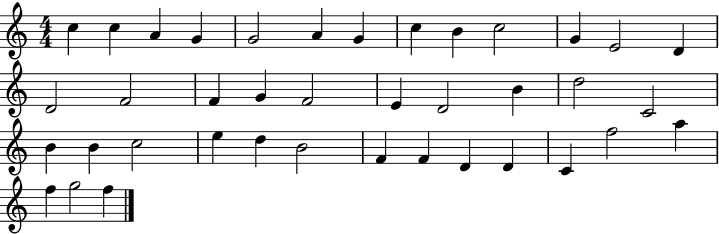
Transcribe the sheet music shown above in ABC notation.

X:1
T:
M:4/4
L:1/8
K:C
c2 c2 A2 G2 | G4 A2 G2 | c2 B2 c4 | G2 E4 D2 |
D4 F4 | F2 G2 F4 | E2 D4 B2 | d4 C4 |
B2 B2 c4 | e2 d2 B4 | F2 F2 D2 D2 | C2 f4 a2 |
f2 g4 f2 |]